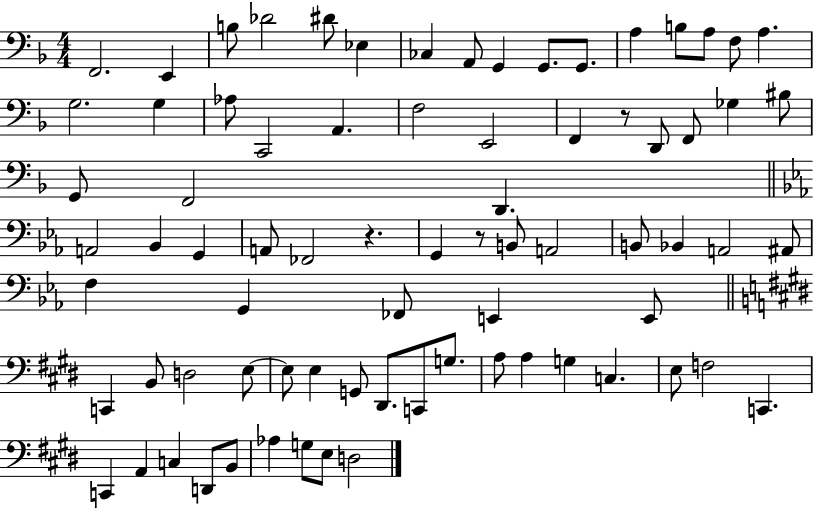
{
  \clef bass
  \numericTimeSignature
  \time 4/4
  \key f \major
  f,2. e,4 | b8 des'2 dis'8 ees4 | ces4 a,8 g,4 g,8. g,8. | a4 b8 a8 f8 a4. | \break g2. g4 | aes8 c,2 a,4. | f2 e,2 | f,4 r8 d,8 f,8 ges4 bis8 | \break g,8 f,2 d,4. | \bar "||" \break \key ees \major a,2 bes,4 g,4 | a,8 fes,2 r4. | g,4 r8 b,8 a,2 | b,8 bes,4 a,2 ais,8 | \break f4 g,4 fes,8 e,4 e,8 | \bar "||" \break \key e \major c,4 b,8 d2 e8~ | e8 e4 g,8 dis,8. c,8 g8. | a8 a4 g4 c4. | e8 f2 c,4. | \break c,4 a,4 c4 d,8 b,8 | aes4 g8 e8 d2 | \bar "|."
}